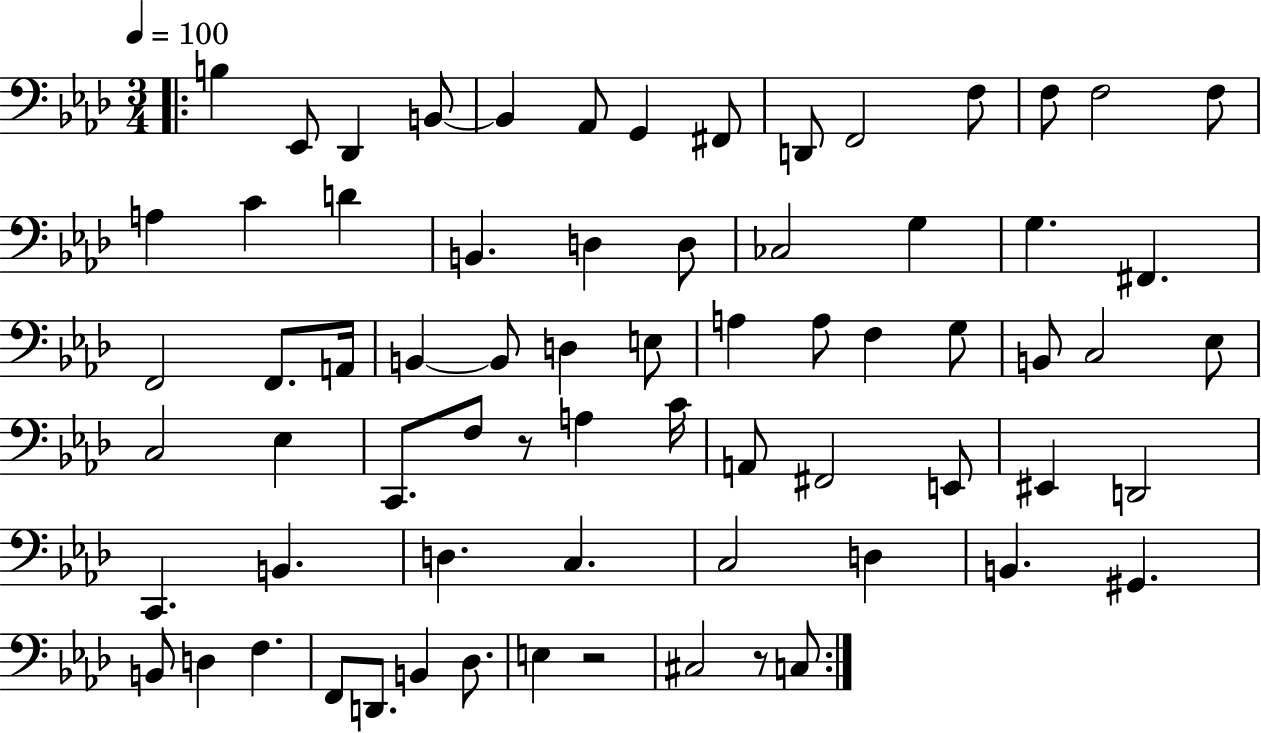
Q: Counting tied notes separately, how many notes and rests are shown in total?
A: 70